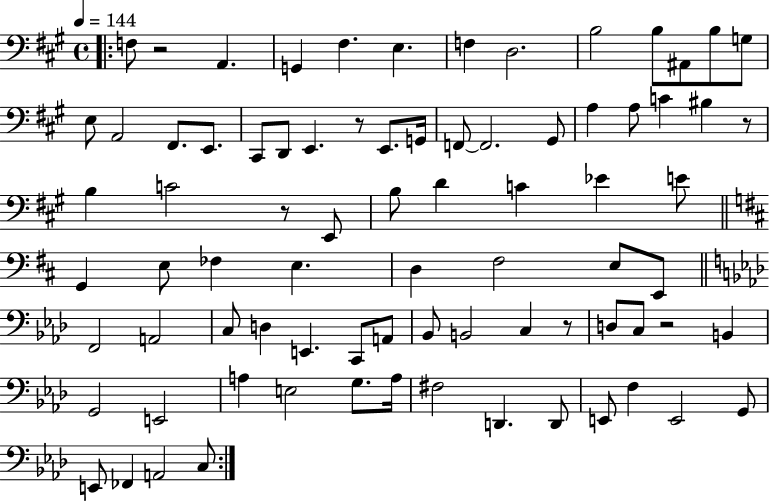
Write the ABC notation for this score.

X:1
T:
M:C
L:1/8
Q:1/4=144
K:A clef=bass
|: =F, z4 A,,3 | =G,,2 F,3 E,3 | =F,2 D,6 | B,4 B, ^A,, B, =G, |
E, A,,4 F,,3/2 E,,3/2 | C,, D,, E,,3 z E,,3/2 =G,,/2 | =F,,- =F,,6 G,, | A,2 A, =C2 ^B,2 z |
B,2 =C4 z E,, | B, D2 =C2 _E2 =E ||
K:Bm clef=bass
G,,2 E, _F,2 E,3 | D,2 F,4 E, E,, ||
K:Fm clef=bass
F,,4 =A,,4 | C, =D,2 =E,,3 C,, =A,, | B,, =B,,4 C,2 z | =D, C, z4 =B,,2 |
G,,4 =E,,4 | =A,2 =E,4 G,3/2 =A,/2 | ^F,4 =D,,3 =D,, | =E,, F,2 =E,,4 G,, |
=E,, _F,,2 =A,,4 C, :|